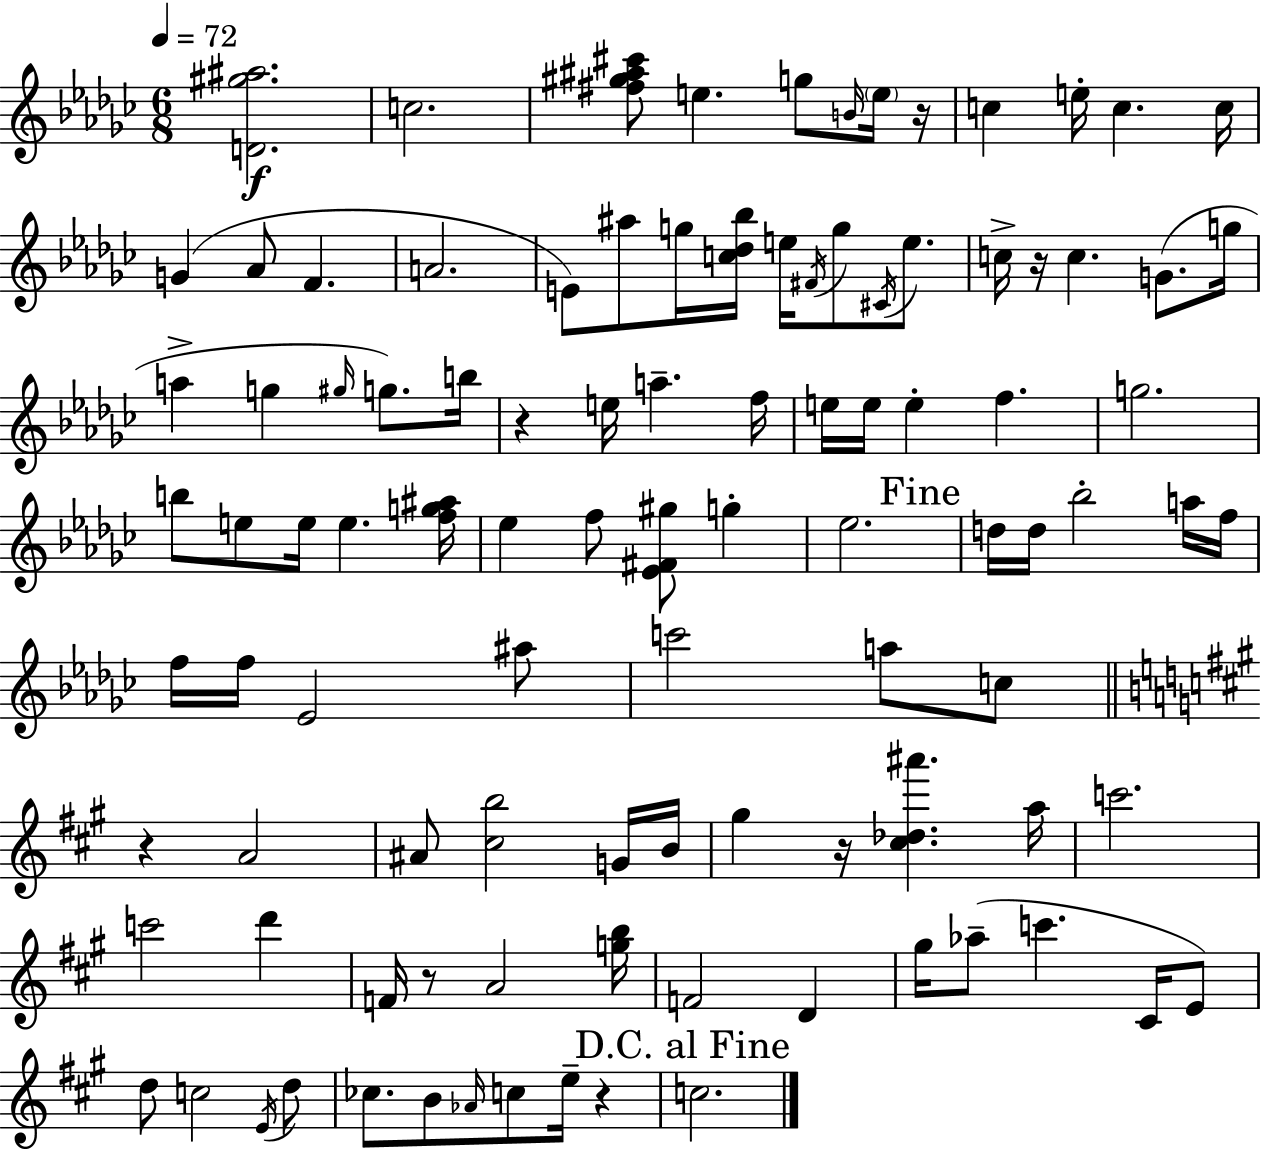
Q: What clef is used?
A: treble